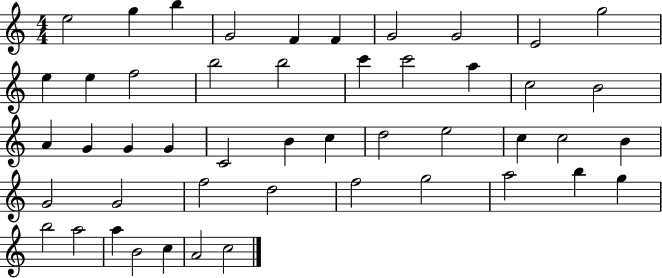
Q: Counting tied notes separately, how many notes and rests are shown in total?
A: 48